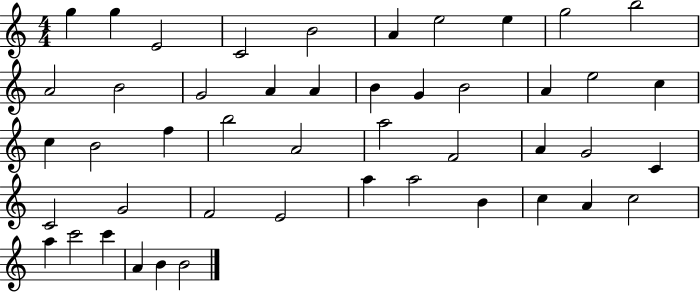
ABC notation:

X:1
T:
M:4/4
L:1/8
K:C
g2 g2 E4 | C4 B4 | A2 e4 e2 | g4 b4 |
A4 B4 | G4 A2 A2 | B2 G2 B4 | A2 e4 c2 |
c2 B4 f2 | b4 A4 | a4 F4 | A2 G4 C2 |
C4 G4 | F4 E4 | a2 a4 B2 | c2 A2 c4 |
a2 c'4 c'2 | A2 B2 B4 |]